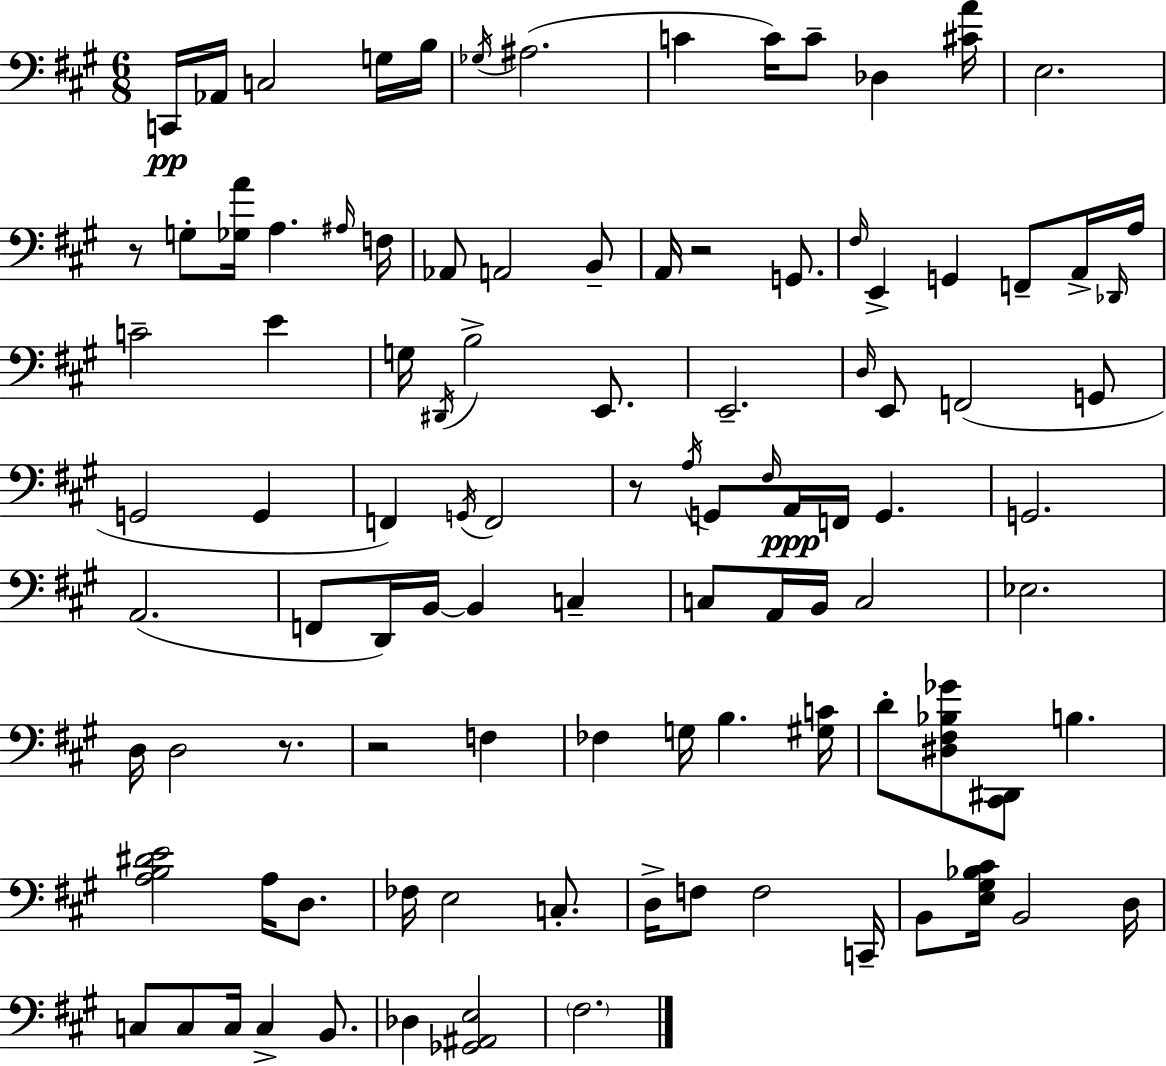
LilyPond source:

{
  \clef bass
  \numericTimeSignature
  \time 6/8
  \key a \major
  c,16\pp aes,16 c2 g16 b16 | \acciaccatura { ges16 } ais2.( | c'4 c'16) c'8-- des4 <cis' a'>16 | e2. | \break r8 g8-. <ges a'>16 a4. \grace { ais16 } f16 | aes,8 a,2 b,8-- | a,16 r2 g,8. | \grace { fis16 } e,4-> g,4 f,8-- a,16-> \grace { des,16 } a16 | \break c'2-- e'4 | g16 \acciaccatura { dis,16 } b2-> e,8. | e,2.-- | \grace { d16 } e,8 f,2( g,8 | \break g,2 g,4 | f,4) \acciaccatura { g,16 } f,2 | r8 \acciaccatura { a16 } g,8 \grace { fis16 }\ppp a,16 f,16 g,4. | g,2. | \break a,2.( | f,8 d,16) b,16~ b,4 c4-- | c8 a,16 b,16 c2 | ees2. | \break d16 d2 r8. | r2 f4 | fes4 g16 b4. <gis c'>16 | d'8-. <dis fis bes ges'>8 <cis, dis,>8 b4. | \break <a b dis' e'>2 a16 d8. | fes16 e2 c8.-. | d16-> f8 f2 c,16-- | b,8 <e gis bes cis'>16 b,2 d16 | \break c8 c8 c16 c4-> b,8. | des4 <ges, ais, e>2 | \parenthesize fis2. | \bar "|."
}